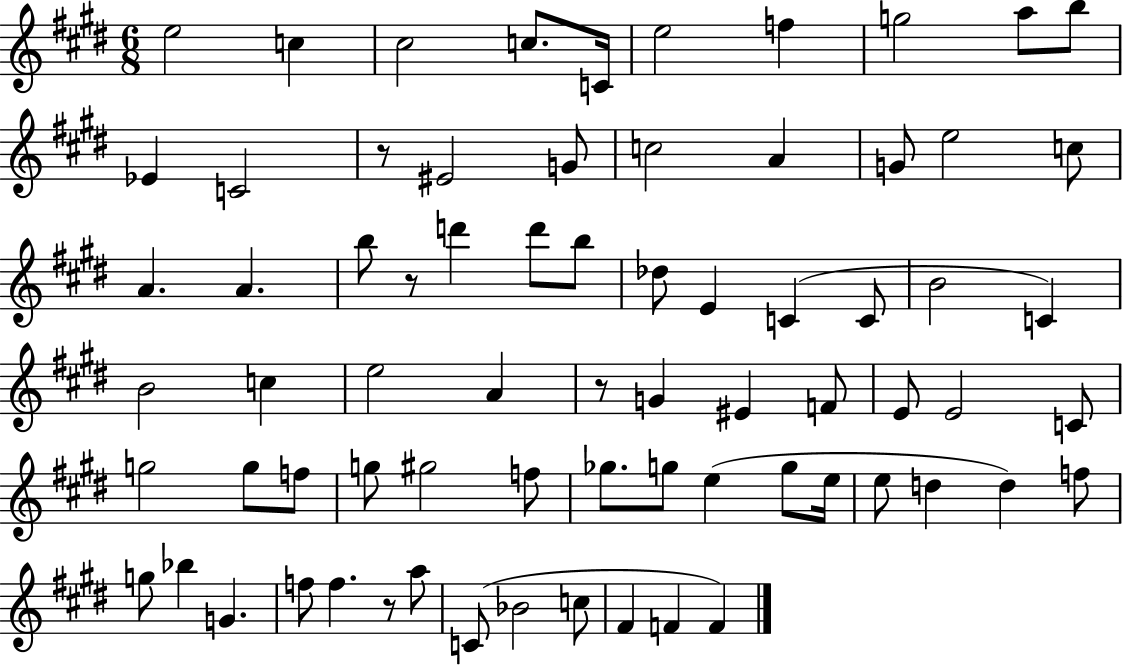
{
  \clef treble
  \numericTimeSignature
  \time 6/8
  \key e \major
  e''2 c''4 | cis''2 c''8. c'16 | e''2 f''4 | g''2 a''8 b''8 | \break ees'4 c'2 | r8 eis'2 g'8 | c''2 a'4 | g'8 e''2 c''8 | \break a'4. a'4. | b''8 r8 d'''4 d'''8 b''8 | des''8 e'4 c'4( c'8 | b'2 c'4) | \break b'2 c''4 | e''2 a'4 | r8 g'4 eis'4 f'8 | e'8 e'2 c'8 | \break g''2 g''8 f''8 | g''8 gis''2 f''8 | ges''8. g''8 e''4( g''8 e''16 | e''8 d''4 d''4) f''8 | \break g''8 bes''4 g'4. | f''8 f''4. r8 a''8 | c'8( bes'2 c''8 | fis'4 f'4 f'4) | \break \bar "|."
}